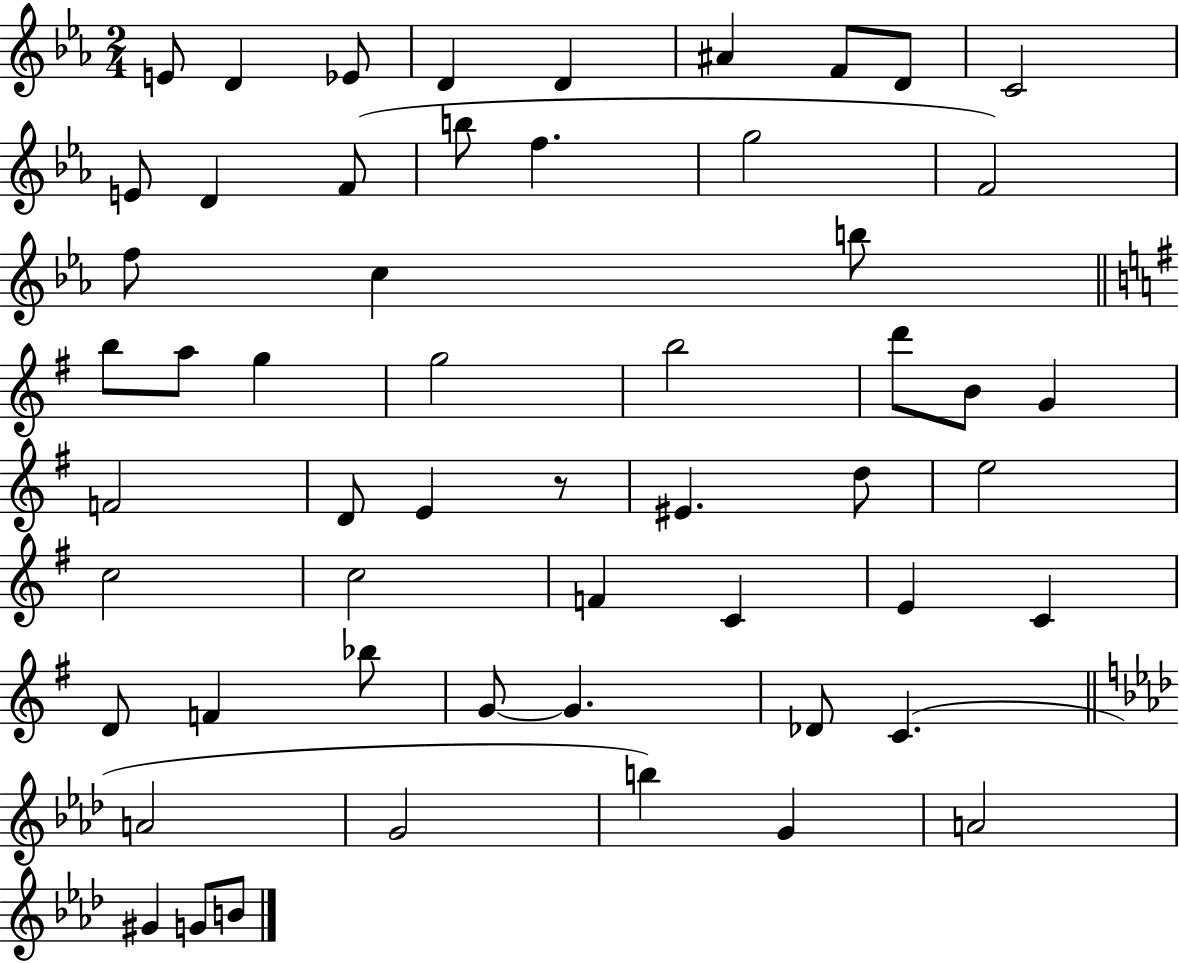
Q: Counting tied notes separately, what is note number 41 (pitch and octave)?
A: F4